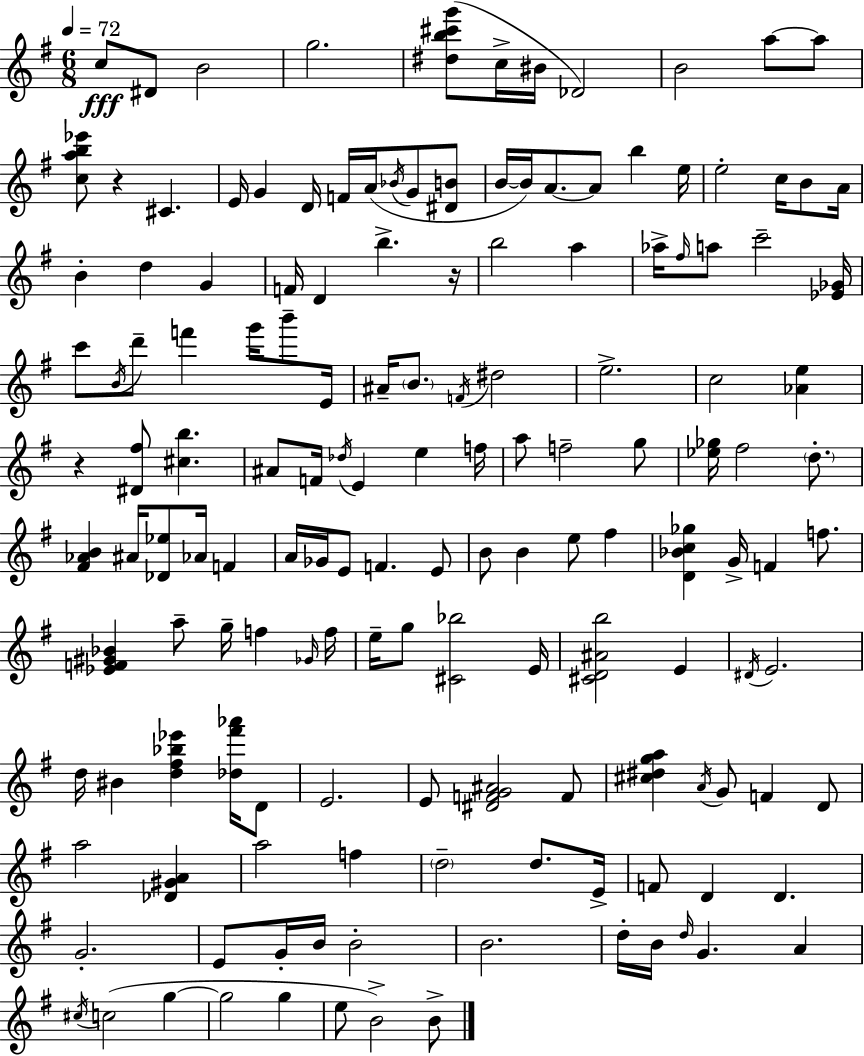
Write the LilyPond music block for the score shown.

{
  \clef treble
  \numericTimeSignature
  \time 6/8
  \key e \minor
  \tempo 4 = 72
  c''8\fff dis'8 b'2 | g''2. | <dis'' b'' cis''' g'''>8( c''16-> bis'16 des'2) | b'2 a''8~ a''8 | \break <c'' a'' b'' ees'''>8 r4 cis'4. | e'16 g'4 d'16 f'16 a'16( \acciaccatura { bes'16 } g'8 <dis' b'>8 | b'16~ b'16) a'8.~ a'8 b''4 e''16 | e''2-. c''16 b'8 a'16 | \break b'4-. d''4 g'4 | f'16 d'4 b''4.-> r16 | b''2 a''4 | aes''16-> \grace { fis''16 } a''8 c'''2-- <ees' ges'>16 | \break c'''8 \acciaccatura { b'16 } d'''8-- f'''4 g'''16 b'''8-- e'16 | ais'16-- \parenthesize b'8. \acciaccatura { f'16 } dis''2 | e''2.-> | c''2 <aes' e''>4 | \break r4 <dis' fis''>8 <cis'' b''>4. | ais'8 f'16 \acciaccatura { des''16 } e'4 e''4 f''16 | a''8 f''2-- g''8 | <ees'' ges''>16 fis''2 \parenthesize d''8.-. | \break <fis' aes' b'>4 ais'16 <des' ees''>8 aes'16 f'4 | a'16 ges'16 e'8 f'4. e'8 | b'8 b'4 e''8 fis''4 | <d' bes' c'' ges''>4 g'16-> f'4 f''8. | \break <ees' f' gis' bes'>4 a''8-- g''16-- f''4 \grace { ges'16 } f''16 | e''16-- g''8 <cis' bes''>2 e'16 | <cis' d' ais' b''>2 e'4 | \acciaccatura { dis'16 } e'2. | \break d''16 bis'4 <d'' fis'' bes'' ees'''>4 <des'' fis''' aes'''>16 d'8 | e'2. | e'8 <dis' f' g' ais'>2 f'8 | <cis'' dis'' g'' a''>4 \acciaccatura { a'16 } g'8 f'4 d'8 | \break a''2 <des' gis' a'>4 | a''2 f''4 | \parenthesize d''2-- d''8. e'16-> | f'8 d'4 d'4. | \break g'2.-. | e'8 g'16-. b'16 b'2-. | b'2. | d''16-. b'16 \grace { d''16 } g'4. a'4 | \break \acciaccatura { cis''16 } c''2( g''4~ | g''2 g''4 | e''8 b'2->) b'8-> | \bar "|."
}